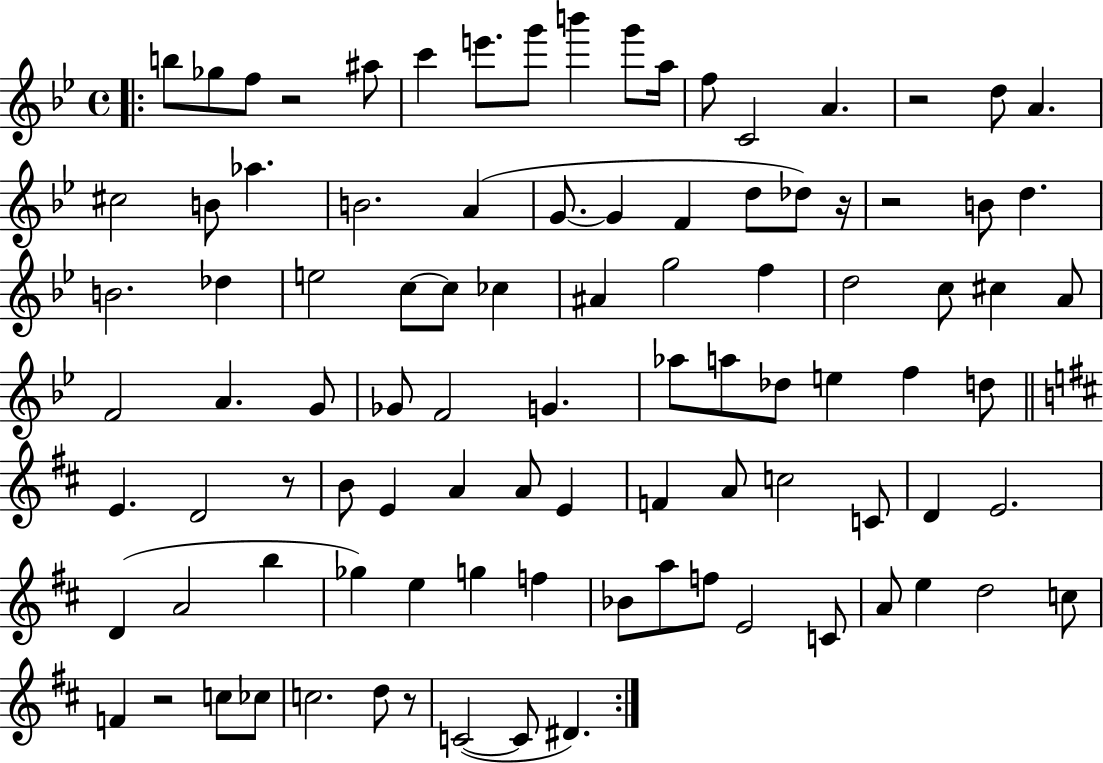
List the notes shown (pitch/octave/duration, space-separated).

B5/e Gb5/e F5/e R/h A#5/e C6/q E6/e. G6/e B6/q G6/e A5/s F5/e C4/h A4/q. R/h D5/e A4/q. C#5/h B4/e Ab5/q. B4/h. A4/q G4/e. G4/q F4/q D5/e Db5/e R/s R/h B4/e D5/q. B4/h. Db5/q E5/h C5/e C5/e Cb5/q A#4/q G5/h F5/q D5/h C5/e C#5/q A4/e F4/h A4/q. G4/e Gb4/e F4/h G4/q. Ab5/e A5/e Db5/e E5/q F5/q D5/e E4/q. D4/h R/e B4/e E4/q A4/q A4/e E4/q F4/q A4/e C5/h C4/e D4/q E4/h. D4/q A4/h B5/q Gb5/q E5/q G5/q F5/q Bb4/e A5/e F5/e E4/h C4/e A4/e E5/q D5/h C5/e F4/q R/h C5/e Cb5/e C5/h. D5/e R/e C4/h C4/e D#4/q.